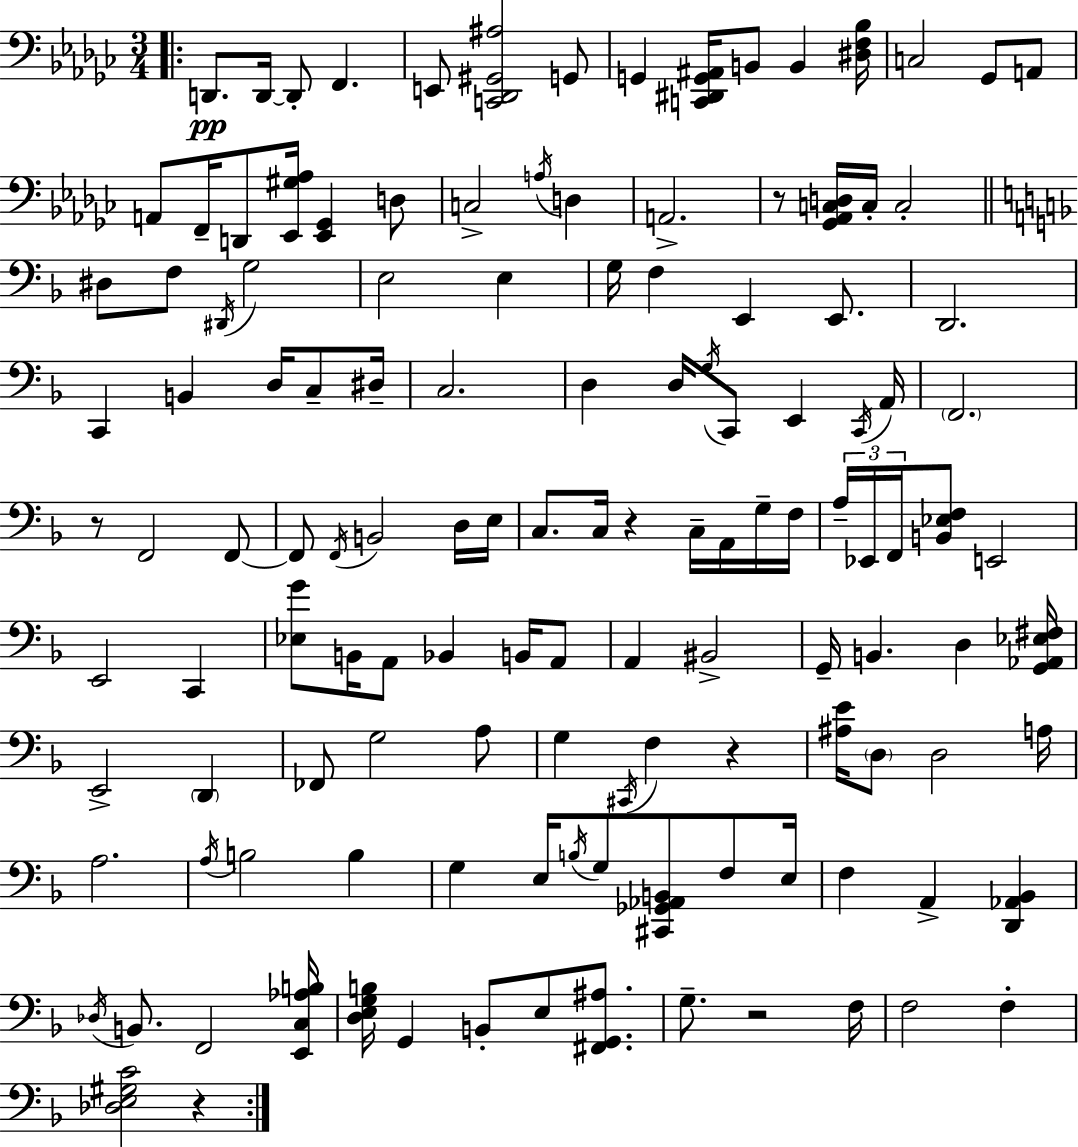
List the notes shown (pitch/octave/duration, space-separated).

D2/e. D2/s D2/e F2/q. E2/e [C2,Db2,G#2,A#3]/h G2/e G2/q [C2,D#2,G2,A#2]/s B2/e B2/q [D#3,F3,Bb3]/s C3/h Gb2/e A2/e A2/e F2/s D2/e [Eb2,G#3,Ab3]/s [Eb2,Gb2]/q D3/e C3/h {A3/s} D3/q A2/h. R/e [Gb2,Ab2,C3,D3]/s C3/s C3/h D#3/e F3/e {D#2/s} G3/h E3/h E3/q G3/s F3/q E2/q E2/e. D2/h. C2/q B2/q D3/s C3/e D#3/s C3/h. D3/q D3/s {G3/s} C2/e E2/q {C2/s} A2/s F2/h. R/e F2/h F2/e F2/e {F2/s} B2/h D3/s E3/s C3/e. C3/s R/q C3/s A2/s G3/s F3/s 3(A3/s Eb2/s F2/s) [B2,Eb3,F3]/e E2/h E2/h C2/q [Eb3,G4]/e B2/s A2/e Bb2/q B2/s A2/e A2/q B#2/h G2/s B2/q. D3/q [G2,Ab2,Eb3,F#3]/s E2/h D2/q Fb2/e G3/h A3/e G3/q {C#2/s} F3/q R/q [A#3,E4]/s D3/e D3/h A3/s A3/h. {A3/s} B3/h B3/q G3/q E3/s {B3/s} G3/e [C#2,Gb2,Ab2,B2]/e F3/e E3/s F3/q A2/q [D2,Ab2,Bb2]/q {Db3/s} B2/e. F2/h [E2,C3,Ab3,B3]/s [D3,E3,G3,B3]/s G2/q B2/e E3/e [F#2,G2,A#3]/e. G3/e. R/h F3/s F3/h F3/q [Db3,E3,G#3,C4]/h R/q